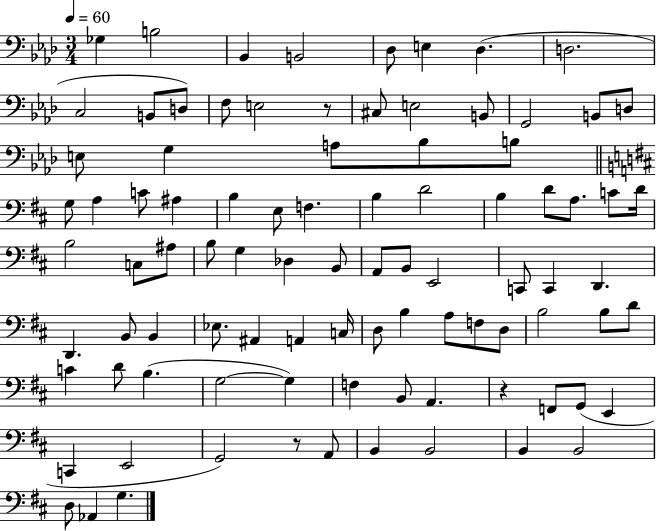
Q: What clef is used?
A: bass